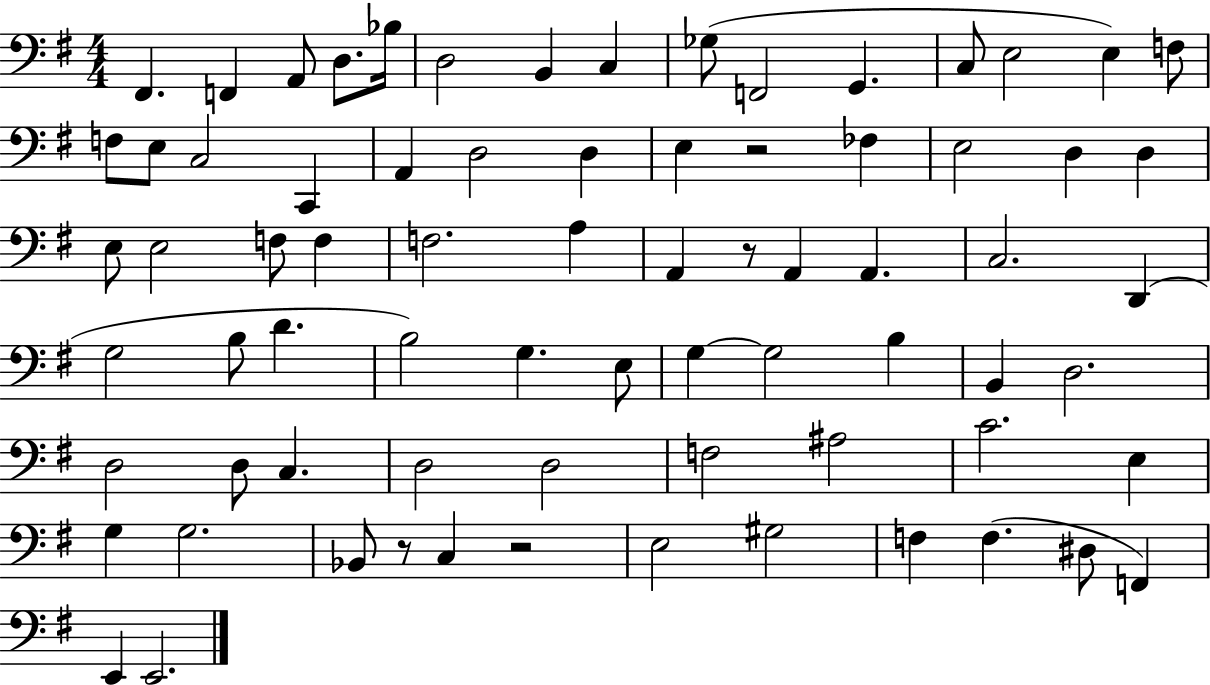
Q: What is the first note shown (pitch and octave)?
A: F#2